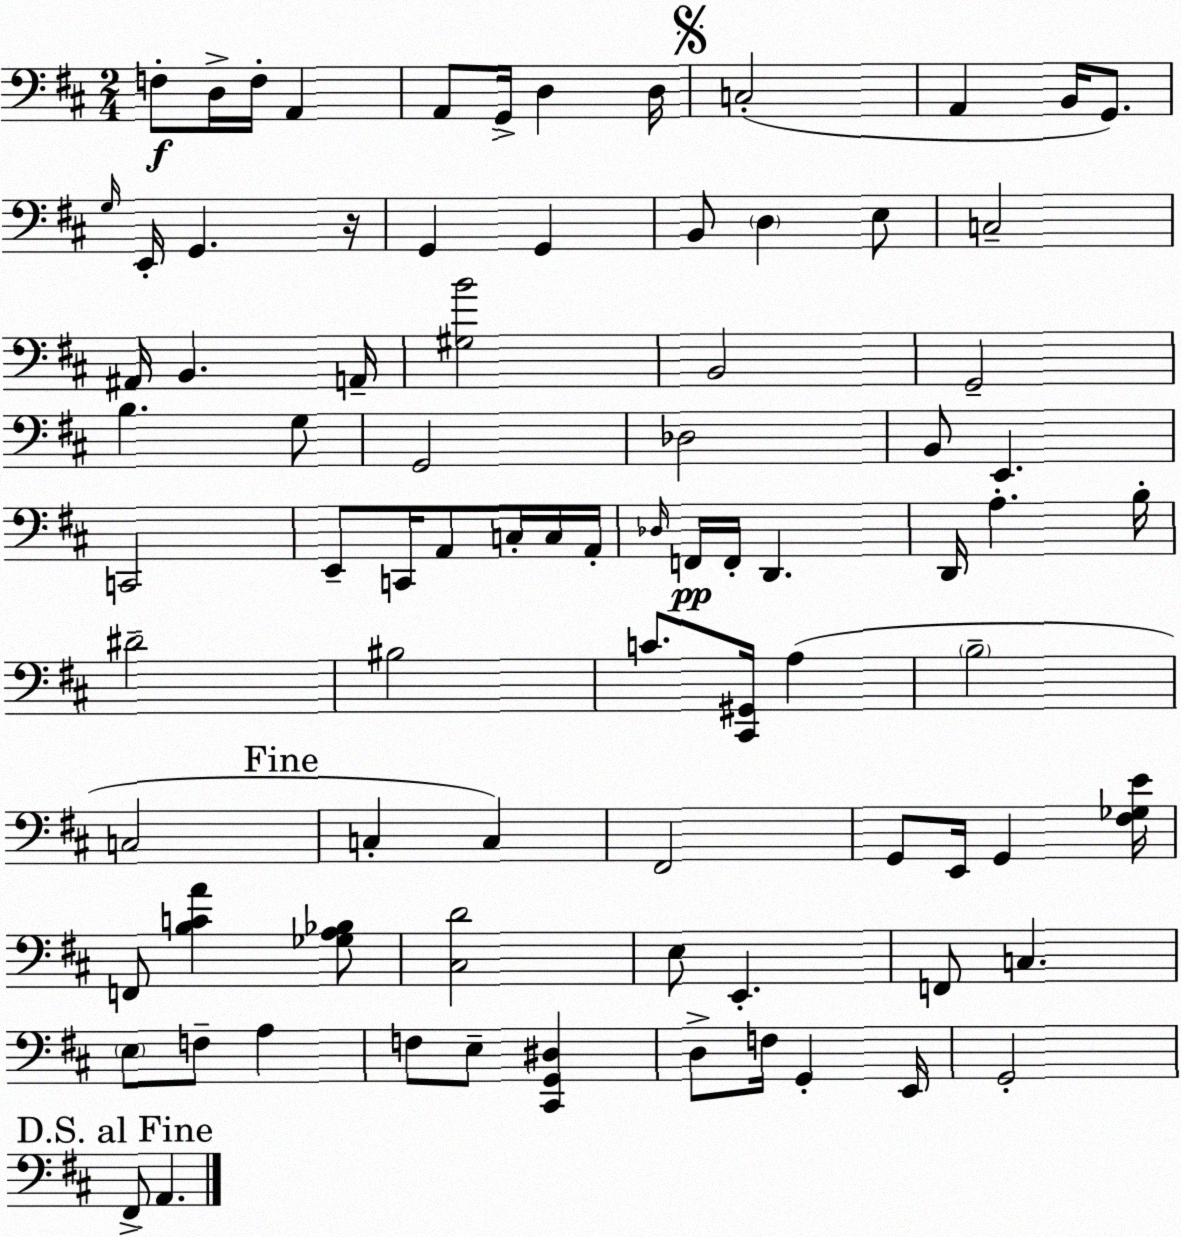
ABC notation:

X:1
T:
M:2/4
L:1/8
K:D clef=bass
!f!.=F, !accent!D,/2 .=F,/2 A,,2 | A,, !accent!G,,/2 D,2 D,/2 !segno!| (.=C,4 | A,,2 B,,/2 G,,3/2) |
{G,/2} .E,,/2 G,,3 z/2 | G,,2 G,,2 | B,, D,2 E, | !tenuto!=C,4 |
^A,,/2 B,,3 !tenuto!=A,,/2 | [^G,B]4 | B,,4 | !tenuto!G,,4 |
B,3 G, | G,,4 | _D,4 | B,, E,,3 |
=C,,4 | !tenuto!E,, =C,,/2 A,, .=C,/2 =C,/2 .A,,/2 | {_D,/2} !pp!=F,,/2 .=F,,/2 =D,,3 | D,,/2 .A,3 .B,/2 |
!tenuto!^D4 | ^B,4 | =C3/2 [^C,,^G,,]/2 (A,2 | !tenuto!B,4 |
=C,4 "^Fine"| .=C,2 =C,2) | F,,4 | G,, E,,/2 G,,2 [F,_G,E]/2 |
=F,, [B,=CA]2 [_G,A,_B,] | [C,D]4 | E, .E,,3 | =F,, =C,3 |
E, !tenuto!=F, A,2 | =F, !tenuto!E, [C,,G,,^D,]2 | !accent!D, =F,/2 .G,,2 E,,/2 | .G,,4 |
!accent!F,, A,,3 "^D.S. al Fine"|]